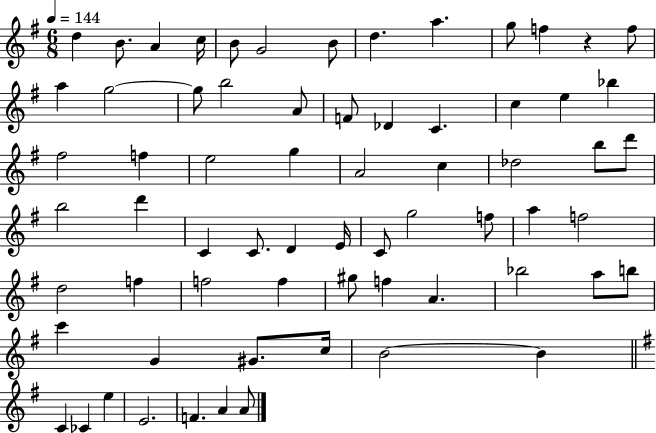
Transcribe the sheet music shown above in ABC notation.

X:1
T:
M:6/8
L:1/8
Q:1/4=144
K:G
d2 B3/2 A2 c/2 | B G4 B | d3 a3 | g =f2 z2 =f |
a2 g4- | g b4 A | =F _D2 C3 | c2 e2 _b2 |
f4 =f2 | e4 g2 | A4 c2 | _d4 b =d' |
b4 d'2 | C2 C3/2 D2 E/2 | C g4 =f | a2 =f4 |
d4 =f2 | =f4 =f2 | ^g =f2 A3 | _b4 a =b |
c'2 G2 ^G3/2 c/2 | B4- B2 ||
K:G
C2 _C2 e2 | E6 | =F3 A2 A |]